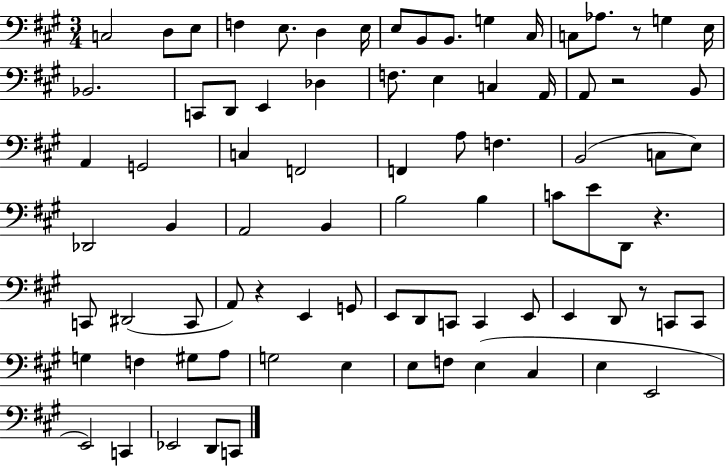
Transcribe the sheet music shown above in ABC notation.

X:1
T:
M:3/4
L:1/8
K:A clef=bass
=C,4 D, E, | =F,2 E,3/2 D,2 E,/2 | E, B,, B,,3/2 =G,2 C,/2 | =C, _A,3/2 z =G,2 E,/2 |
_B,,6 | =C,, D,, E,,2 _D,2 | =F,3/2 E,2 =C,2 A,,/2 | A,, z4 B,, |
A,,2 =G,,4 | =C,2 =F,,4 | =F,,2 A, =F,3 | (B,,4 =C, E,) |
_D,,4 B,,2 | A,,4 B,,2 | B,4 B,2 | =C E D,, z3 |
=C,, (^D,,4 =C,, | A,,) z2 E,,2 =G,, | E,, D,, =C,, =C,,2 E,, | E,,2 D,, z =C,, =C,, |
=G,2 =F,2 ^G, A, | =G,4 E,2 | E, =F, (E,2 C,2 | E,2 E,,4 |
E,,4) =C,,2 | _E,,4 D,, =C,, |]